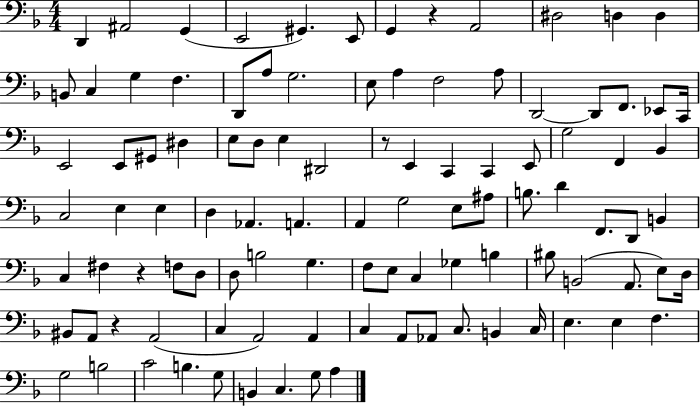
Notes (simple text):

D2/q A#2/h G2/q E2/h G#2/q. E2/e G2/q R/q A2/h D#3/h D3/q D3/q B2/e C3/q G3/q F3/q. D2/e A3/e G3/h. E3/e A3/q F3/h A3/e D2/h D2/e F2/e. Eb2/e C2/s E2/h E2/e G#2/e D#3/q E3/e D3/e E3/q D#2/h R/e E2/q C2/q C2/q E2/e G3/h F2/q Bb2/q C3/h E3/q E3/q D3/q Ab2/q. A2/q. A2/q G3/h E3/e A#3/e B3/e. D4/q F2/e. D2/e B2/q C3/q F#3/q R/q F3/e D3/e D3/e B3/h G3/q. F3/e E3/e C3/q Gb3/q B3/q B#3/e B2/h A2/e. E3/e D3/s B#2/e A2/e R/q A2/h C3/q A2/h A2/q C3/q A2/e Ab2/e C3/e. B2/q C3/s E3/q. E3/q F3/q. G3/h B3/h C4/h B3/q. G3/e B2/q C3/q. G3/e A3/q